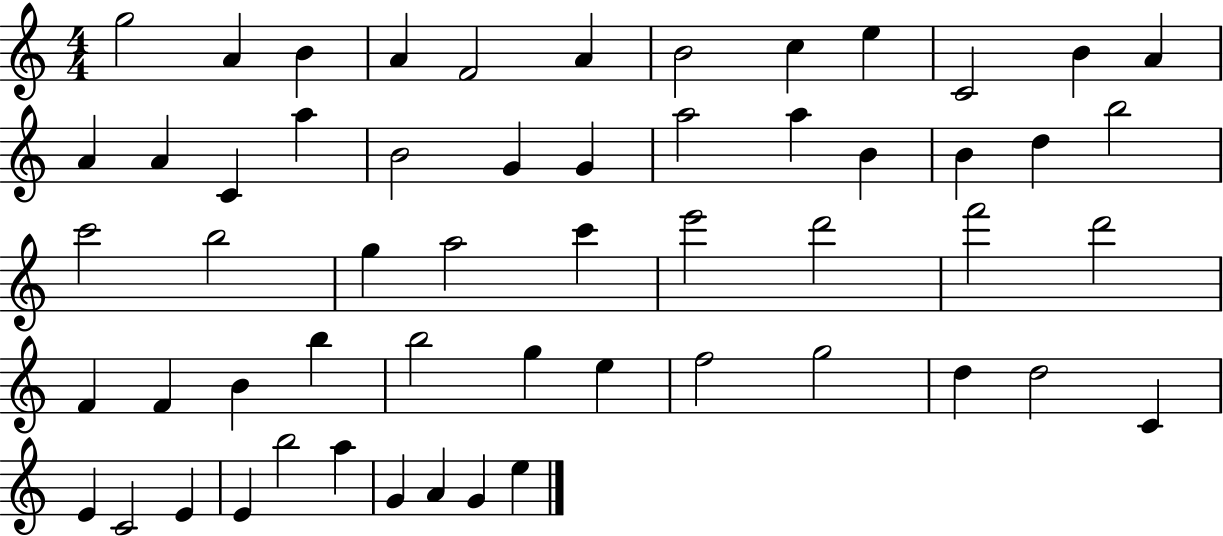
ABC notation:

X:1
T:
M:4/4
L:1/8
K:C
g4 A2 B2 | A2 F4 A2 | B4 c2 e2 | C4 B2 A2 |
A2 A2 C2 a2 | B4 G2 G2 | a4 a2 B2 | B2 d2 b4 |
c'4 b4 | g2 a4 c'2 | e'4 d'4 | f'4 d'4 |
F2 F2 B2 b2 | b4 g2 e2 | f4 g4 | d2 d4 C2 |
E2 C4 E2 | E2 b4 a2 | G2 A2 G2 e2 |]